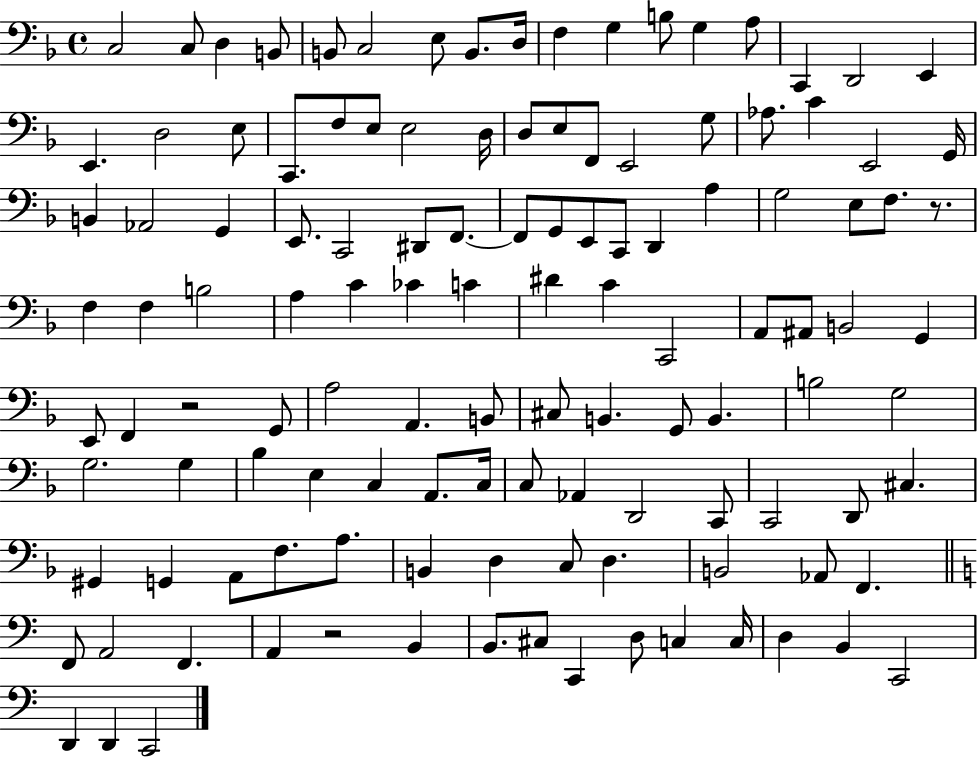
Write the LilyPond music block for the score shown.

{
  \clef bass
  \time 4/4
  \defaultTimeSignature
  \key f \major
  c2 c8 d4 b,8 | b,8 c2 e8 b,8. d16 | f4 g4 b8 g4 a8 | c,4 d,2 e,4 | \break e,4. d2 e8 | c,8. f8 e8 e2 d16 | d8 e8 f,8 e,2 g8 | aes8. c'4 e,2 g,16 | \break b,4 aes,2 g,4 | e,8. c,2 dis,8 f,8.~ | f,8 g,8 e,8 c,8 d,4 a4 | g2 e8 f8. r8. | \break f4 f4 b2 | a4 c'4 ces'4 c'4 | dis'4 c'4 c,2 | a,8 ais,8 b,2 g,4 | \break e,8 f,4 r2 g,8 | a2 a,4. b,8 | cis8 b,4. g,8 b,4. | b2 g2 | \break g2. g4 | bes4 e4 c4 a,8. c16 | c8 aes,4 d,2 c,8 | c,2 d,8 cis4. | \break gis,4 g,4 a,8 f8. a8. | b,4 d4 c8 d4. | b,2 aes,8 f,4. | \bar "||" \break \key a \minor f,8 a,2 f,4. | a,4 r2 b,4 | b,8. cis8 c,4 d8 c4 c16 | d4 b,4 c,2 | \break d,4 d,4 c,2 | \bar "|."
}